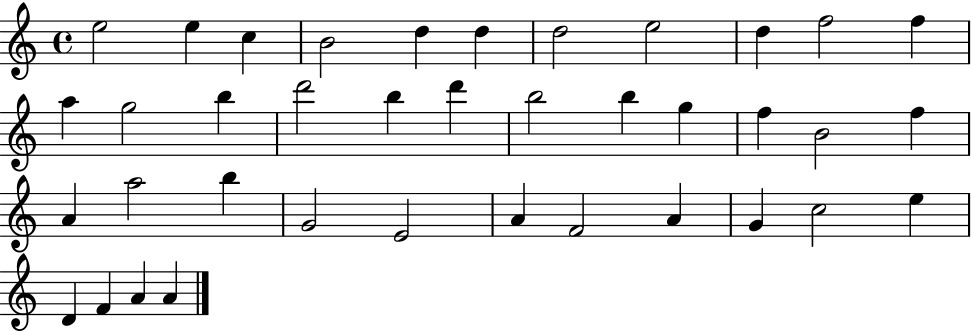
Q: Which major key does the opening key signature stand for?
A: C major